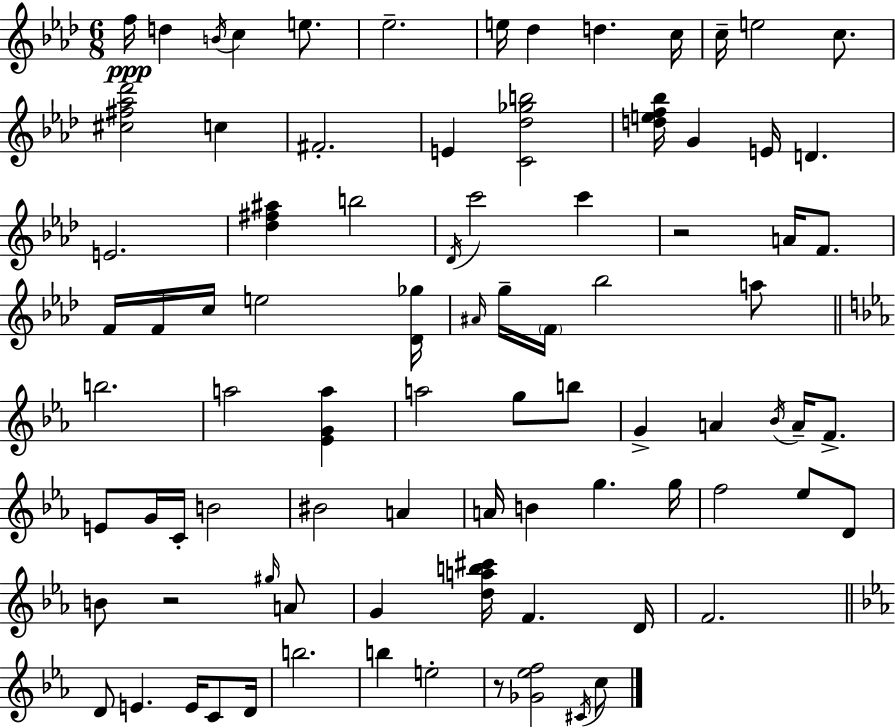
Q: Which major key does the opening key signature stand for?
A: Ab major